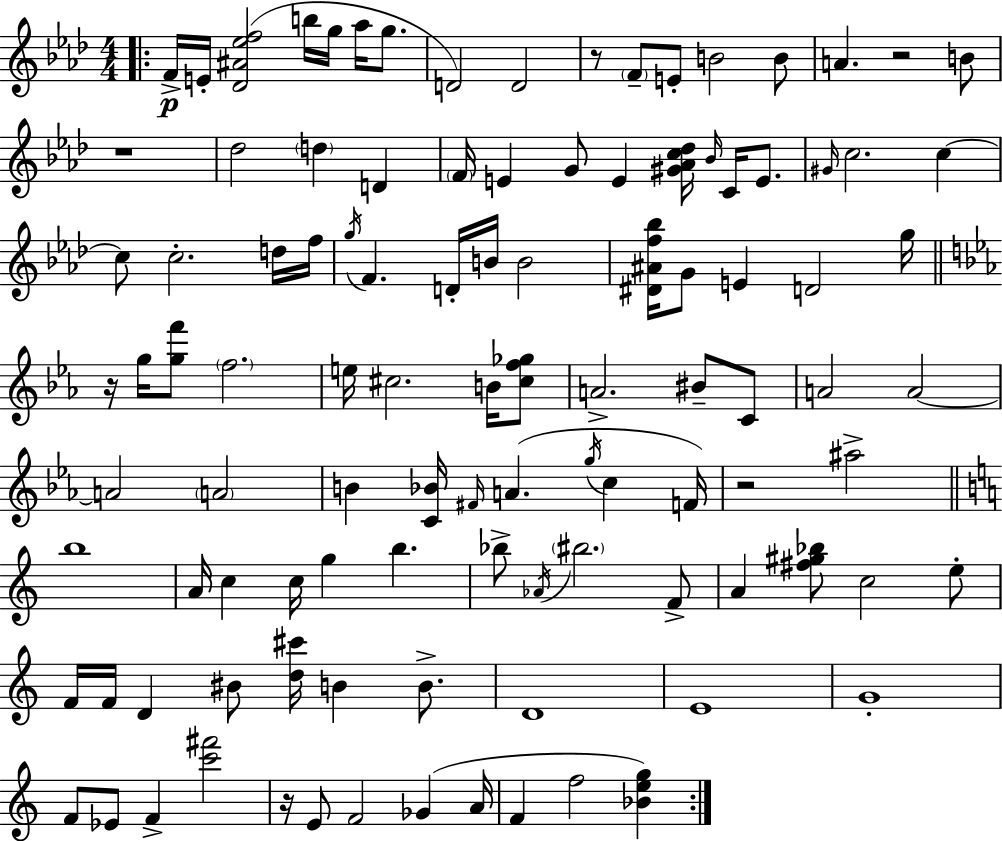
X:1
T:
M:4/4
L:1/8
K:Ab
|: !p!!accent!F/2 .=E/2 ([D^A_ef]4 =b/2 g/2 _a/2 g3/2 | =D4) =D4 | z !tenuto!F .=E =B4 =B | =A3 z4 =B |
z8 | d4 =d2 =D2 | F/2 =E2 G =E2 [^GAcd]/2 {B/2} C/2 =E3/2 | {^G/2} c6 c2- |
c .c6 =d/2 f/2 | {/g/2} F3 .=D/2 =B/2 =B4 | [^D^Afb]/2 G =E2 =D4 g/2 ||
K:Eb
z/2 g/2 [gf'] f6 | =e/2 ^c6 =B/2 [^cf_g] | !accent!=A6 !tenuto!^B C | =A4 =A4- |
=A4 =A4 | =B2 [C_B]/2 {^F/2} (=A3 {/g/2} c2 =F/2) | z4 !accent!^a4 ||
K:C
b8 | A/2 c2 c/2 g2 b3 | !accent!_b {/_A/2} ^b6 !accent!F | A2 [^f^g_b] c4 .e |
F/2 F/2 D2 ^B [d^c']/2 =B2 !accent!=B3/2 | D8 | E8 | .G8 |
F _E !accent!F2 [c'^f']4 | z/2 E F4 (_G2 A/2 | F2 f4 [_Beg]2) :|